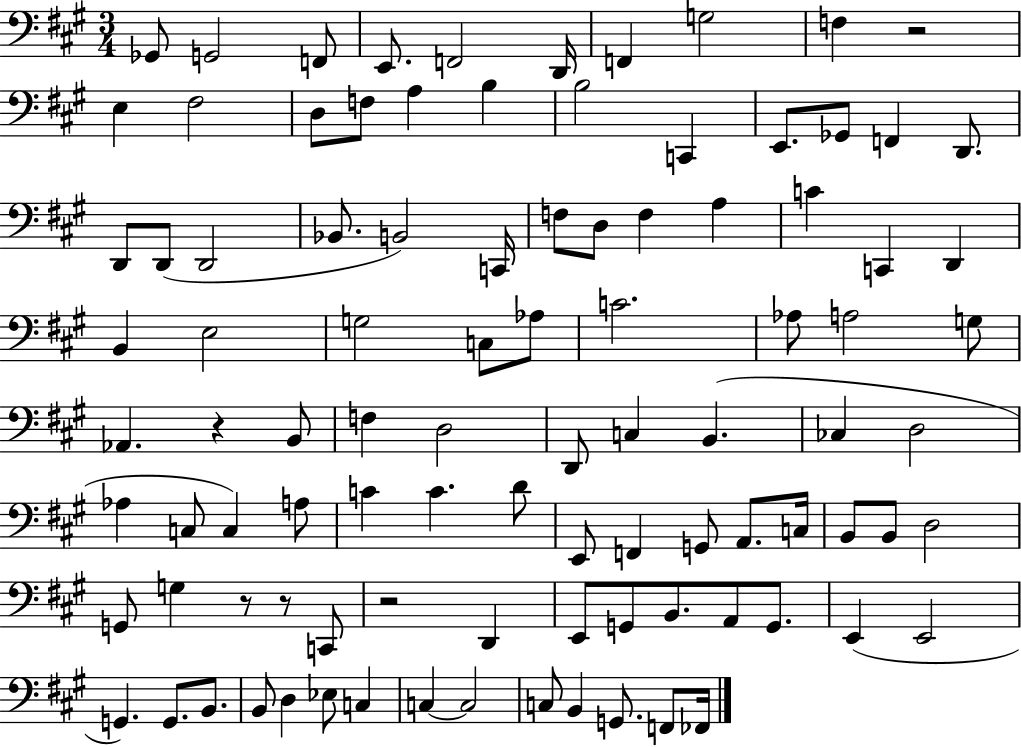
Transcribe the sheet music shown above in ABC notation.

X:1
T:
M:3/4
L:1/8
K:A clef=bass
_G,, =G,,4 =F,, | E,,3/2 =F,,4 D,,/2 | =F,,2 =G,4 | =F,2 z4 |
E,2 F,4 | D, =F, A,2 B,2 | B,4 =C,,2 | E,,3/2 _G,, =F,,2 D,,3/2 |
D,, (D,, D,,4 | _B,,3/2 =B,,4) =C,,/2 | =F, D, =F,2 A,2 | =C2 =C,,2 D,,2 |
B,,2 E,4 | =G,4 =C, _A, | =C6 | _A, =A,4 =G, |
_A,,3 z2 B,, | =F,2 D,4 | D,, =C,2 (B,,3 | _C,2 D,4 |
_A,2 =C, =C,2) =A, | =C2 =C3 D | E,, =F,,2 =G,, A,,3/2 =C,/2 | B,, B,, D,4 |
=G,, =G,2 z z =C,, | z4 D,,2 | E,, =G,, B,,3/2 A,, =G,,3/2 | (E,,2 E,,4 |
=G,,3) =G,,3/2 B,,3/2 | B,, D,2 _E, =C,2 | =C,2- =C,4 | =C, B,,2 =G,,3/2 =F,, _F,,/2 |]